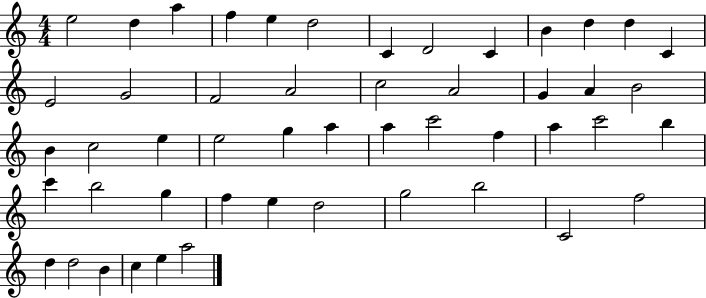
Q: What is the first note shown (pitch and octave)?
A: E5